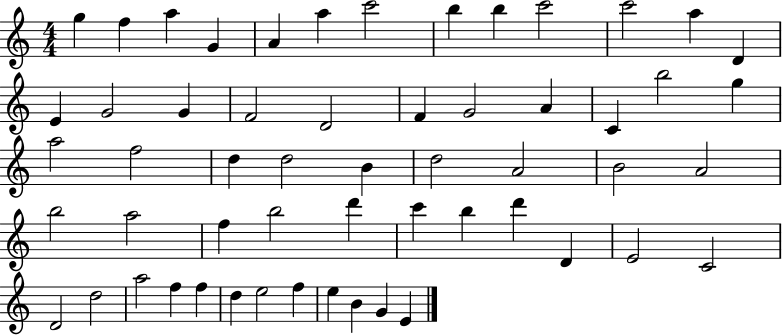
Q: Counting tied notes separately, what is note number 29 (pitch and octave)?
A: B4